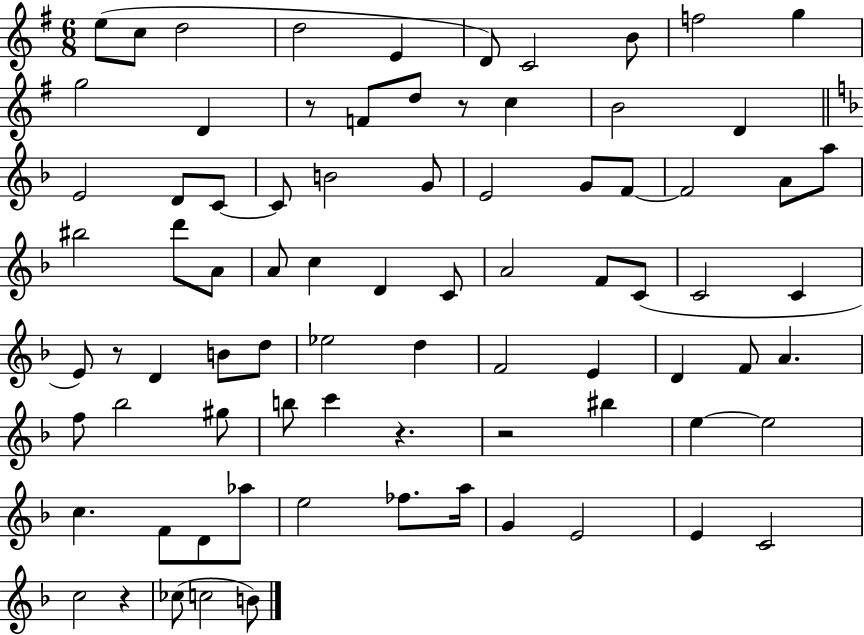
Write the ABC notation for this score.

X:1
T:
M:6/8
L:1/8
K:G
(e c d4 | d4 E2 | D) C4 B | =f4 g2 |
g4 D2 | z =F d z c2 | B4 D2 ||
K:F
E4 D C- | C =B4 G | E4 G F- | F4 A a |
^b4 d' A | A c2 D2 C | A4 F (C | C4 C2 |
E) z D2 =B d | _e4 d2 | F4 E2 | D2 F A3 |
f b4 ^g | =b c'2 z3 | z4 ^b2 | e2- e4 |
c3 F D _a | e4 _f3/2 a/2 | G2 E4 | E2 C4 |
c4 z2 | (_c =c4 =B) |]